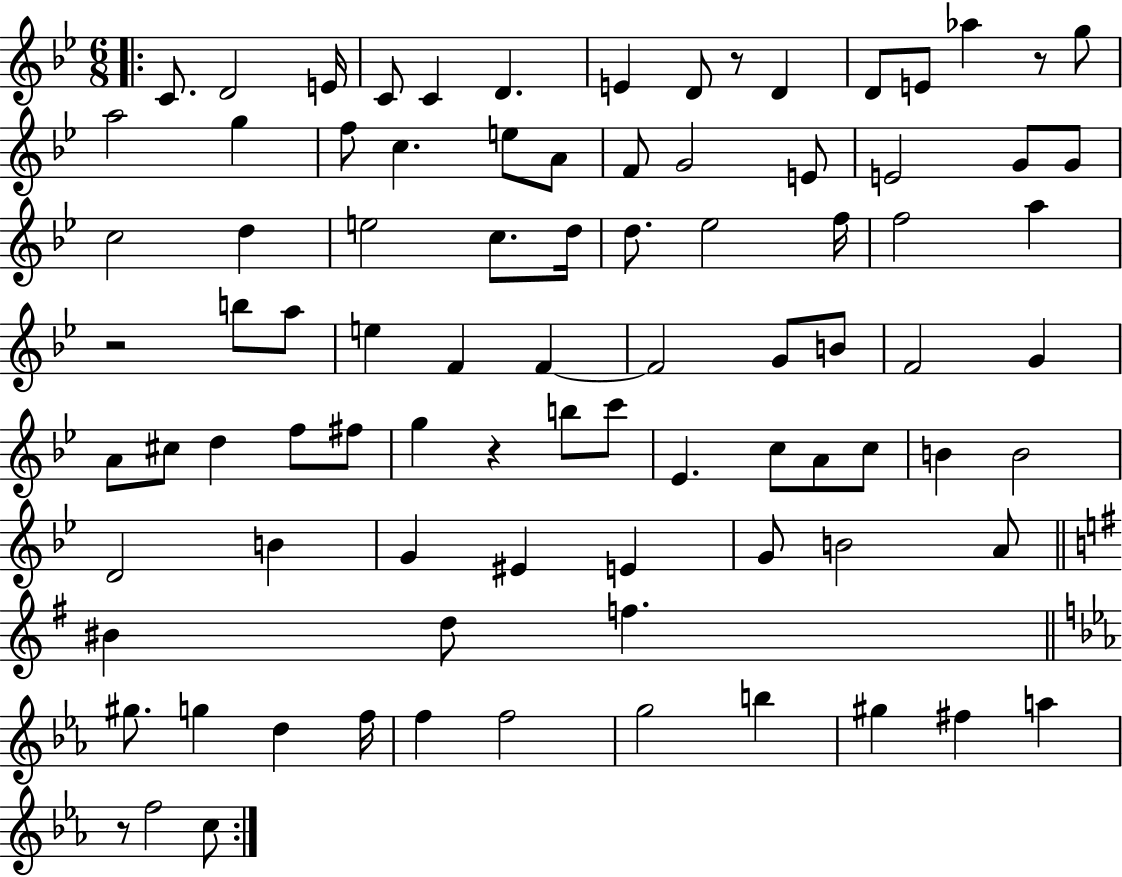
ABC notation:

X:1
T:
M:6/8
L:1/8
K:Bb
|: C3/2 D4 =E/2 | C C2 D3 | =E2 D z D2 | D =E _a2 z g |
a4 g2 | f c3 =e A | F G4 =E | =E4 G G |
c4 d2 | =e4 c3/2 d/2 | d3/2 e4 f/2 | f4 a2 |
z4 =b a | =e2 F2 F2- | F4 G =B | F4 G2 |
A ^c d2 f ^f | g2 z2 =b c' | E3 c A c | =B2 =B4 |
D4 =B2 | G2 ^E2 =E2 | G =B4 A ||
K:G
^B2 d =f3 ||
K:Eb
^g3/2 =g2 d2 f/2 | f2 f4 | g4 =b2 | ^g2 ^f2 =a2 |
z f4 c :|